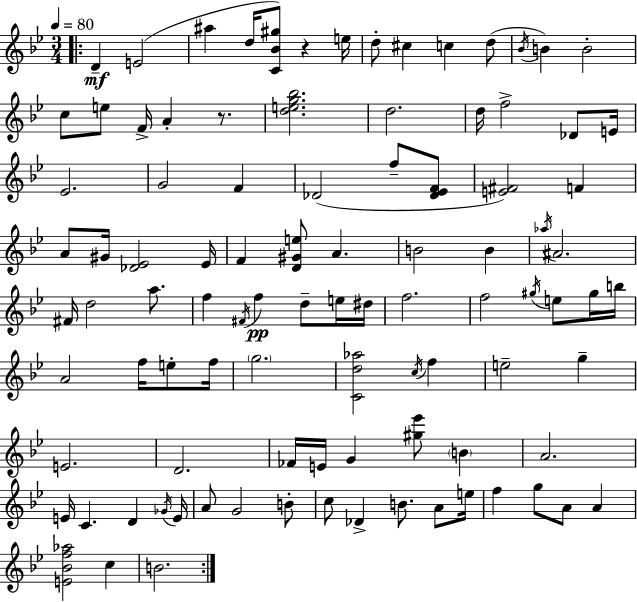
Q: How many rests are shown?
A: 2